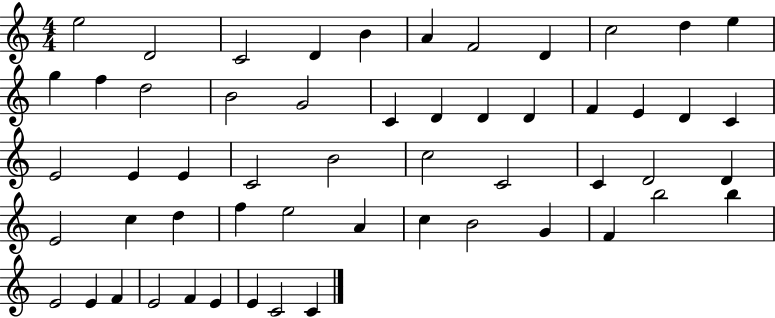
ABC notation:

X:1
T:
M:4/4
L:1/8
K:C
e4 D4 | C4 D2 B2 | A2 F4 D2 | c4 d2 e2 |
g2 f2 d4 | B4 G4 | C2 D2 D2 D2 | F2 E2 D2 C2 |
E4 E2 E2 | C4 B4 | c4 C4 | C2 D4 D2 |
E4 c2 d2 | f2 e4 A2 | c2 B4 G2 | F2 b4 b2 |
E4 E2 F2 | E4 F2 E2 | E2 C4 C2 |]